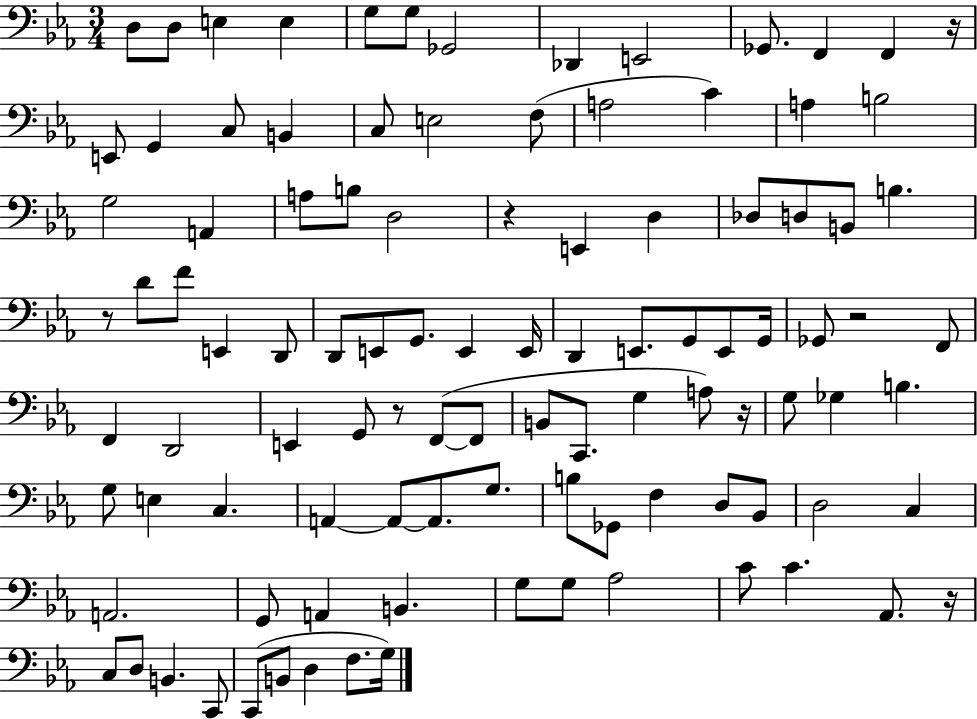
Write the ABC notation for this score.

X:1
T:
M:3/4
L:1/8
K:Eb clef=bass
D, D, =E,2 =E,2 | G, G, _G,,4 | _D,,2 =E,,4 | _G,,3/2 F,,2 F,,2 z/2 |
=E,, G,,2 C, =B,,2 | C, =E,4 (F, | =A,4 C2) | =A,2 =B,4 |
G,4 =A,,2 | =A, =B, D,4 | z2 =E,,2 D,2 | _D, =D, =B,, =B,3 |
z D F =E,,2 D,, | D,, =E,, G,,3/2 =E,,2 =E,,/2 | D,,2 =E,,3/2 G,, =E,, G,,/2 | _G,, z4 F,, |
F,,2 D,,4 | =E,,2 G,, z (F,,- F,, | =B,, C,,3/2 G,2 =A,) z/2 | G, _G,2 =B,3 |
G, =E,2 C,3 | =A,,2- =A,,- =A,,3/2 G,3/2 | =B, _G,, F,2 D, _B,, | D,4 C,2 |
=A,,6 | G,, =A,,2 =B,,3 | G, G, A,4 | C C3 A,,3/2 z/2 |
C, D, =B,,3 C,, | (C,, =B,, D,2 F,3/2 G,/2) |]